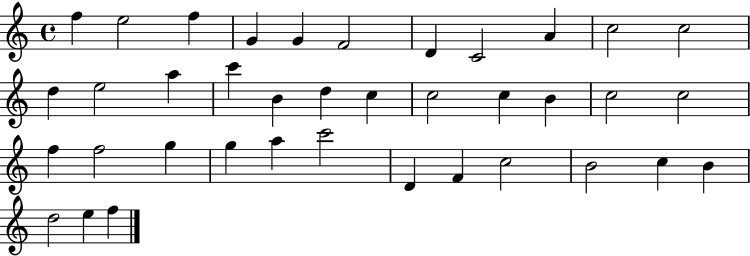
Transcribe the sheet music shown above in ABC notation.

X:1
T:
M:C
L:1/8
K:C
f2 e4 f2 | G2 G2 F4 | D2 C4 A2 | c4 c4 |
d2 e4 a2 | c'2 B2 d2 c2 | c4 c2 B2 | c4 c4 |
f2 f4 g2 | g2 a2 c'4 | D2 F2 c4 | B4 c2 B2 |
d4 e2 f2 |]